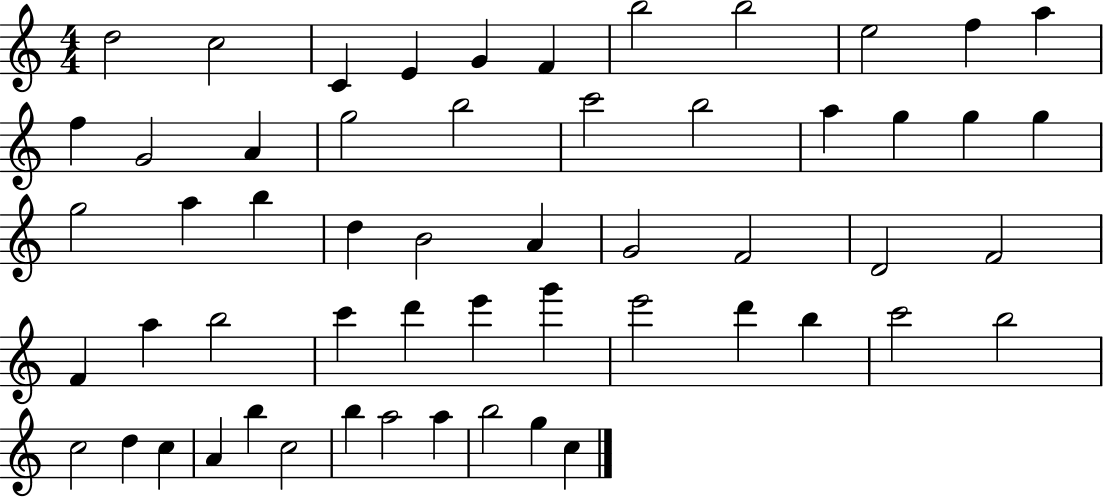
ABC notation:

X:1
T:
M:4/4
L:1/8
K:C
d4 c4 | C2 E2 G2 F2 | b4 b4 | e4 f2 a2 |
f2 G4 A2 | g4 b4 | c'4 b4 | a2 g2 g2 g2 |
g4 a2 b2 | d2 B4 A2 | G4 F4 | D4 F4 |
F2 a2 b4 | c'2 d'2 e'2 g'2 | e'4 d'2 b2 | c'4 b4 |
c4 d2 c2 | A2 b2 c4 | b2 a4 a2 | b4 g2 c2 |]